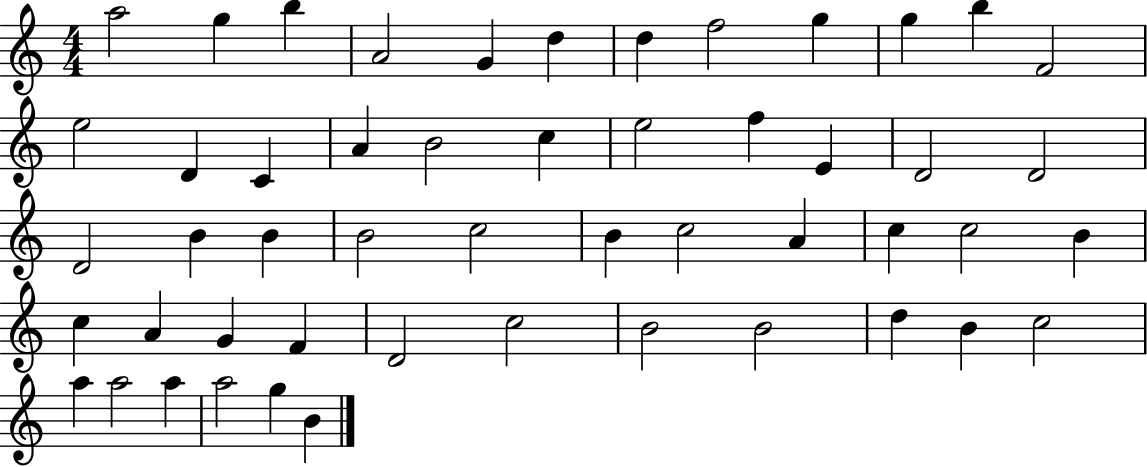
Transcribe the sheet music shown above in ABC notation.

X:1
T:
M:4/4
L:1/8
K:C
a4 g2 b2 | A4 G2 d2 | d2 f4 g2 | g2 b2 F4 |
e4 D2 C2 | A2 B4 c2 | e4 f2 E2 | D4 D4 |
D4 B2 B2 | B4 c4 | B2 c4 A2 | c2 c4 B2 |
c2 A2 G2 F2 | D4 c4 | B4 B4 | d2 B2 c4 |
a2 a4 a2 | a4 g2 B2 |]